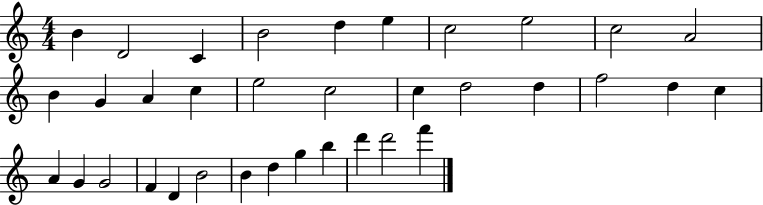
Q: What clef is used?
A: treble